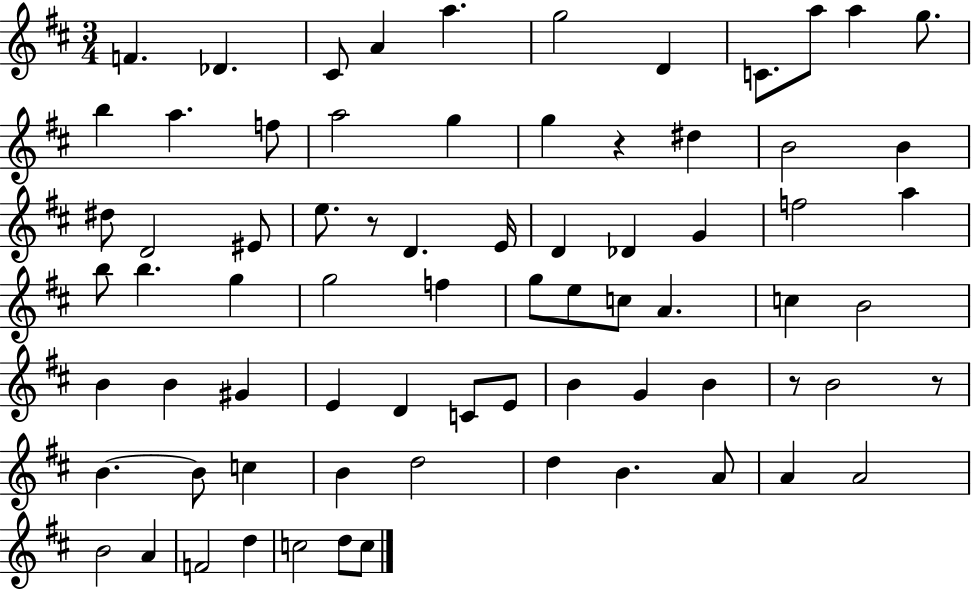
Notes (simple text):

F4/q. Db4/q. C#4/e A4/q A5/q. G5/h D4/q C4/e. A5/e A5/q G5/e. B5/q A5/q. F5/e A5/h G5/q G5/q R/q D#5/q B4/h B4/q D#5/e D4/h E#4/e E5/e. R/e D4/q. E4/s D4/q Db4/q G4/q F5/h A5/q B5/e B5/q. G5/q G5/h F5/q G5/e E5/e C5/e A4/q. C5/q B4/h B4/q B4/q G#4/q E4/q D4/q C4/e E4/e B4/q G4/q B4/q R/e B4/h R/e B4/q. B4/e C5/q B4/q D5/h D5/q B4/q. A4/e A4/q A4/h B4/h A4/q F4/h D5/q C5/h D5/e C5/e